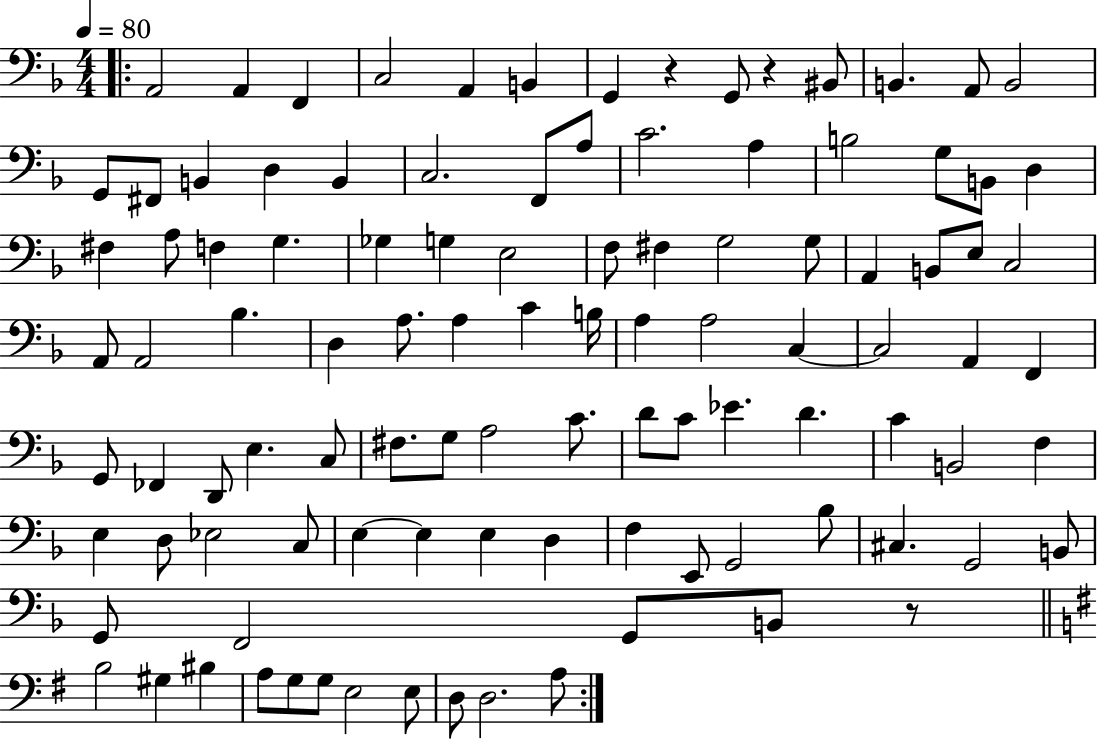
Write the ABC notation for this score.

X:1
T:
M:4/4
L:1/8
Q:1/4=80
K:F clef=bass
|: A,,4 A,,2 F,,2 | C,4 A,,2 =B,,2 | G,,2 z2 G,, z2 ^B,, | =B,,3 A,, =B,,4 |
G,, ^F,, =B,,2 D,2 =B,,2 | C,6 F,, A, | C6 A,2 | =B,4 G, =B,, D,2 |
^F,2 A, =F,2 G,3 | _G,2 =G,2 E,4 | F, ^F,2 G,4 G, | A,,2 =B,, E, C,4 |
A,, A,,4 B,3 | D,2 A,3/2 A,2 C2 =B,/2 | A,2 A,4 C,2- | C,4 A,,2 F,,2 |
G,, _F,,2 D,, E,3 C, | ^F,3/2 G, A,4 C3/2 | D C _E3 D3 | C2 =B,,4 F,2 |
E,2 D, _E,4 C, | E,2- E,2 E,2 D,2 | F,2 E,, G,,4 B, | ^C,3 G,,4 =B,, |
G,, F,,4 G,, =B,, z ||
K:G clef=bass
B,4 ^G,2 ^B,2 | A, G, G, E,4 E, | D, D,6 A, :|